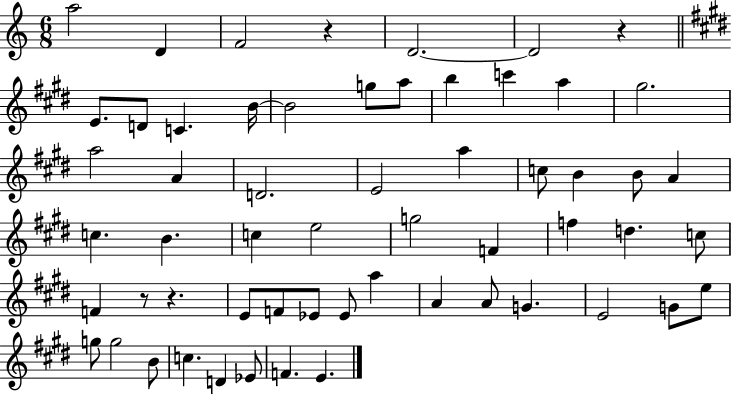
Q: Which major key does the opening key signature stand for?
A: C major